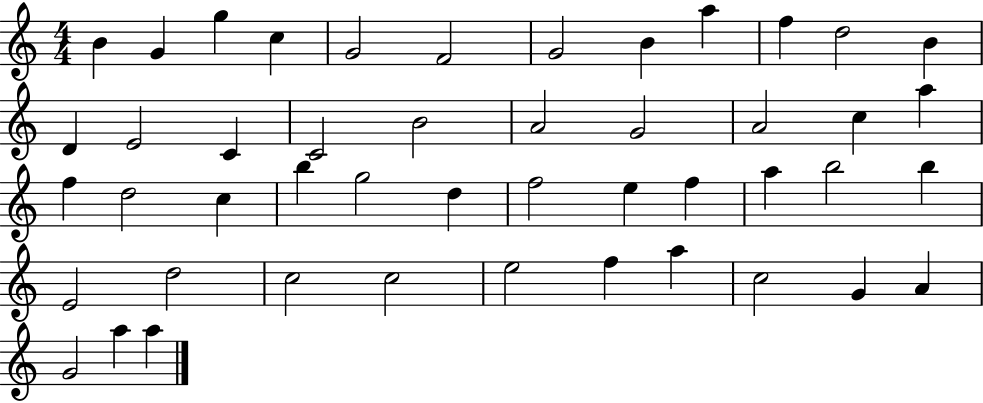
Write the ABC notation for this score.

X:1
T:
M:4/4
L:1/8
K:C
B2 G2 g2 c2 | G4 F4 | G4 B2 a2 | f2 d4 B2 |
D2 E4 C2 | C4 B4 | A4 G4 | A4 c2 a2 |
f2 d4 c2 | b2 g4 d2 | f4 e2 f2 | a2 b4 b2 |
E4 d4 | c4 c4 | e4 f2 a2 | c4 G2 A2 |
G4 a2 a2 |]